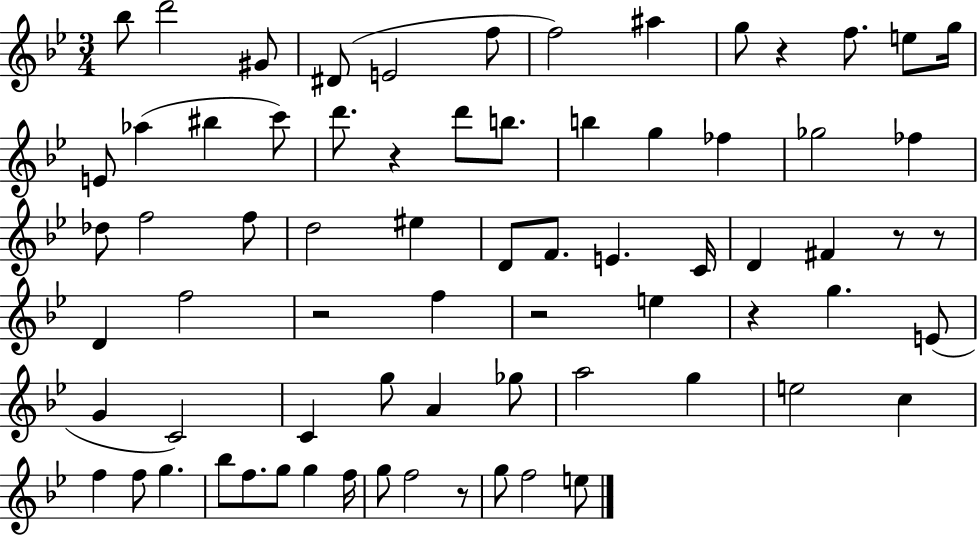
{
  \clef treble
  \numericTimeSignature
  \time 3/4
  \key bes \major
  bes''8 d'''2 gis'8 | dis'8( e'2 f''8 | f''2) ais''4 | g''8 r4 f''8. e''8 g''16 | \break e'8 aes''4( bis''4 c'''8) | d'''8. r4 d'''8 b''8. | b''4 g''4 fes''4 | ges''2 fes''4 | \break des''8 f''2 f''8 | d''2 eis''4 | d'8 f'8. e'4. c'16 | d'4 fis'4 r8 r8 | \break d'4 f''2 | r2 f''4 | r2 e''4 | r4 g''4. e'8( | \break g'4 c'2) | c'4 g''8 a'4 ges''8 | a''2 g''4 | e''2 c''4 | \break f''4 f''8 g''4. | bes''8 f''8. g''8 g''4 f''16 | g''8 f''2 r8 | g''8 f''2 e''8 | \break \bar "|."
}